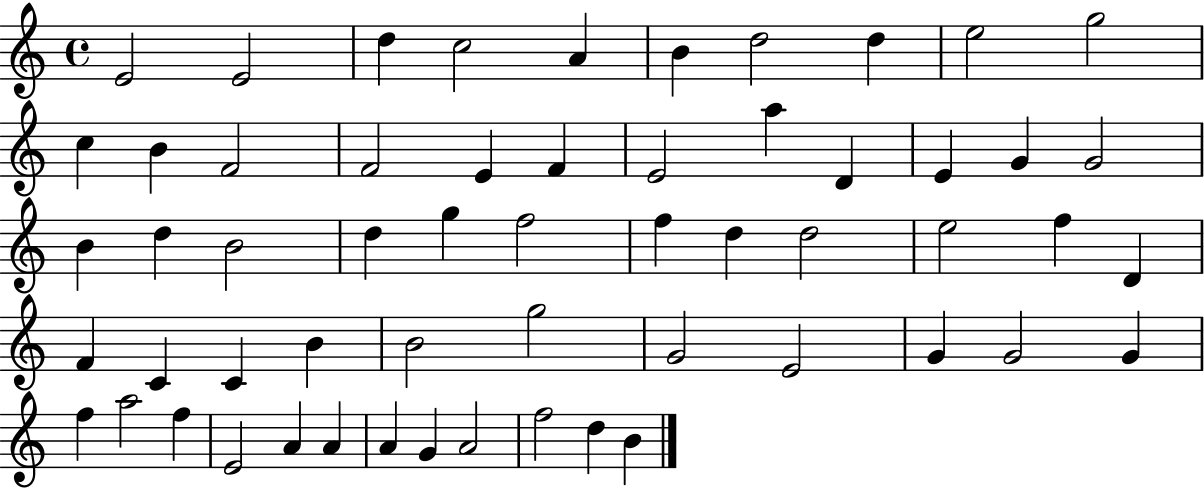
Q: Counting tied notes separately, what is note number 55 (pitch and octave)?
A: F5